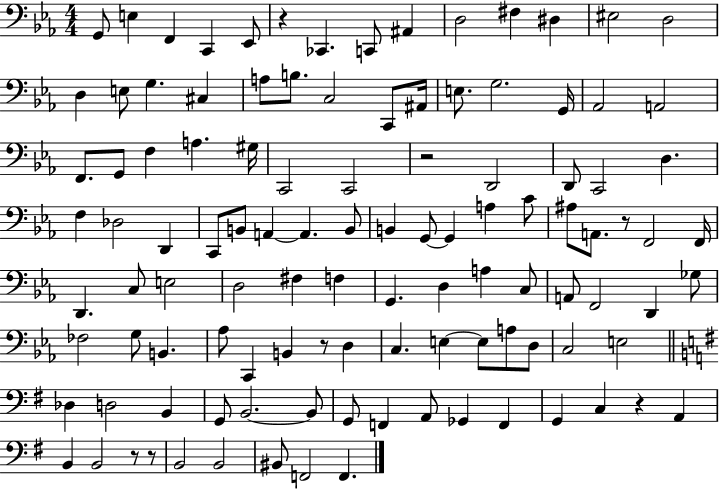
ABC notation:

X:1
T:
M:4/4
L:1/8
K:Eb clef=bass
G,, =E,2 F,,2 C,,2 _E,, | z2 _C,,3 =C,, ^A,,2 | D,4 ^F,2 ^D,2 | ^E,4 D,4 |
D,2 =E, G,3 ^C,2 | =A, =B,3/2 C,4 C,, ^A,,/2 | =E,3/2 G,6 G,,/2 | A,,4 =A,,4 |
F,,3/2 G,, F,2 =A,3 ^G,/2 | C,,4 C,,4 | z4 D,,4 | D,, C,,4 D,3 |
F,2 _D,4 =D,,2 | C,, =B,, =A,,2- =A,,3 =B,, | =B,,2 G,,- G,,2 =A,2 C | ^A, =A,,3/2 z F,,4 F,,/2 |
D,,3 C, =E,4 | D,4 ^F,2 =F,2 | G,,3 D,2 =A,2 C, | =A,, F,,4 D,,2 _G, |
_F,4 G, =B,,3 | A, C,,2 =B,,2 z D,2 | C,3 =E,2- =E, =A, D, | C,4 =E,4 ||
K:Em clef=bass
_D,2 =D,4 B,,2 | G,, B,,6- B,, | G,, =F,,2 A,, _G,,2 =F,,2 | G,,2 C,2 z2 A,,2 |
B,,2 B,,4 z z | B,,4 B,,4 | ^B,, =F,,4 =F,,3 |]